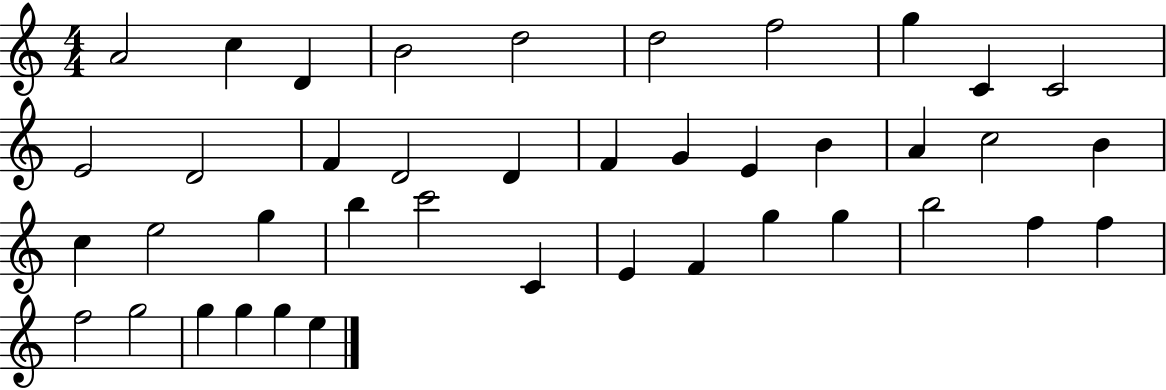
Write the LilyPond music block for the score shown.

{
  \clef treble
  \numericTimeSignature
  \time 4/4
  \key c \major
  a'2 c''4 d'4 | b'2 d''2 | d''2 f''2 | g''4 c'4 c'2 | \break e'2 d'2 | f'4 d'2 d'4 | f'4 g'4 e'4 b'4 | a'4 c''2 b'4 | \break c''4 e''2 g''4 | b''4 c'''2 c'4 | e'4 f'4 g''4 g''4 | b''2 f''4 f''4 | \break f''2 g''2 | g''4 g''4 g''4 e''4 | \bar "|."
}